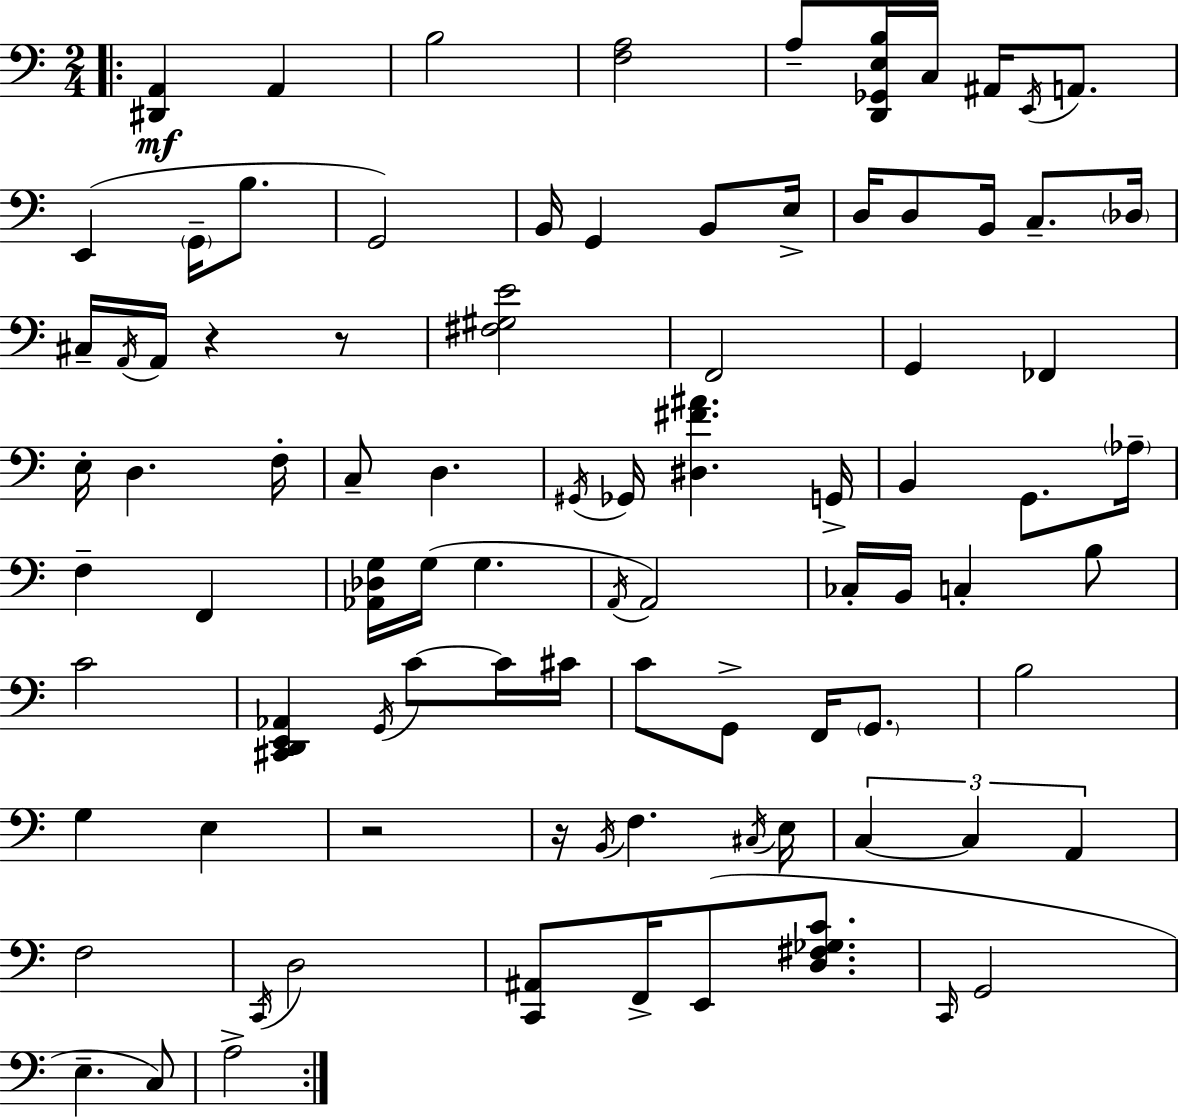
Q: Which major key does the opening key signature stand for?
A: C major